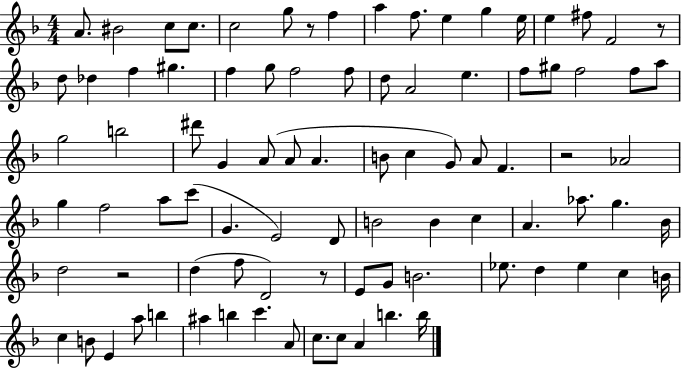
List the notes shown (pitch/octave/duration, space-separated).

A4/e. B#4/h C5/e C5/e. C5/h G5/e R/e F5/q A5/q F5/e. E5/q G5/q E5/s E5/q F#5/e F4/h R/e D5/e Db5/q F5/q G#5/q. F5/q G5/e F5/h F5/e D5/e A4/h E5/q. F5/e G#5/e F5/h F5/e A5/e G5/h B5/h D#6/e G4/q A4/e A4/e A4/q. B4/e C5/q G4/e A4/e F4/q. R/h Ab4/h G5/q F5/h A5/e C6/e G4/q. E4/h D4/e B4/h B4/q C5/q A4/q. Ab5/e. G5/q. Bb4/s D5/h R/h D5/q F5/e D4/h R/e E4/e G4/e B4/h. Eb5/e. D5/q Eb5/q C5/q B4/s C5/q B4/e E4/q A5/e B5/q A#5/q B5/q C6/q. A4/e C5/e. C5/e A4/q B5/q. B5/s